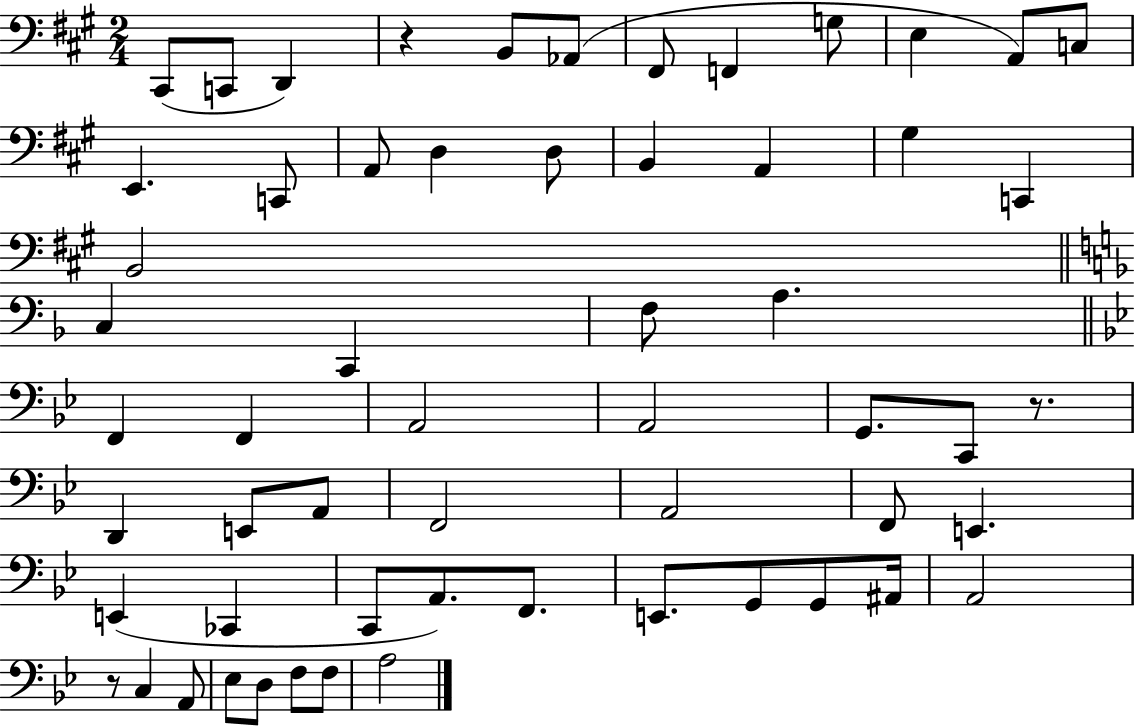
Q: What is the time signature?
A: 2/4